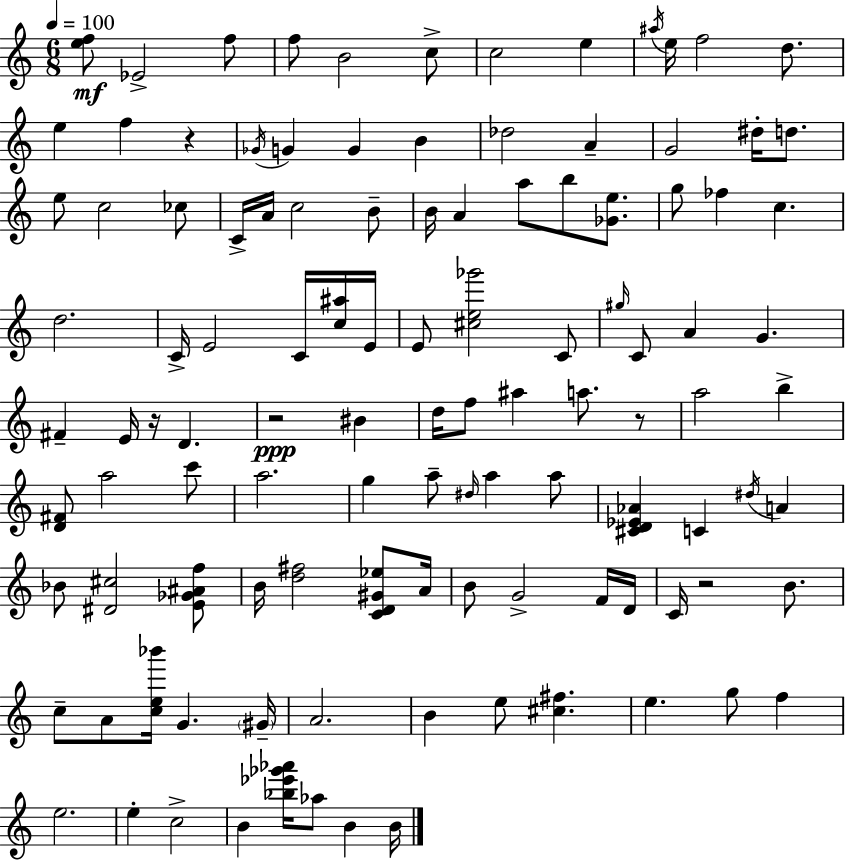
X:1
T:
M:6/8
L:1/8
Q:1/4=100
K:Am
!mf![ef] !accent!_E4 f | f B4 !accent!c | c4 e2 | {/^a/2} e/2 f4 d3/2 |
e2 f2 z2 | {/_G/2} =G2 =G2 B2 | _d4 !tenuto!A2 | G4 .^d/2 =d3/2 |
e c4 _c | !accent!C/2 A/2 c4 !tenuto!B | B/2 A2 a b [_Ge]3/2 | g _f2 c3 |
d6 | !accent!C/2 E4 C/2 [c^a]/2 E/2 | E [^ce_g']4 =C | {^g/2} C A2 =G3 |
!tenuto!^F2 E/2 z/2 D3 | !ppp!z4 ^B2 | d/2 f ^a2 =a3/2 z | a4 !accent!b2 |
[D^F] a4 c' | a6 | g2 !tenuto!a {^d/2} a2 a | [^CD_E_A]2 =C2 {/^d/2} =A2 |
_B [^D^c]4 [E_G^Af] | B/2 [d^f]4 [CD^G_e] A/2 | B !accent!G4 F/2 D/2 | C/2 z4 B3/2 |
!tenuto!c A [ce_b']/2 G3 !tenuto!^G/2 | A6 | B2 e [^c^f]3 | e3 g f2 |
e6 | .e2 !accent!c4 | B2 [_b_e'_g'_a']/2 _a =B2 =B/2 |]